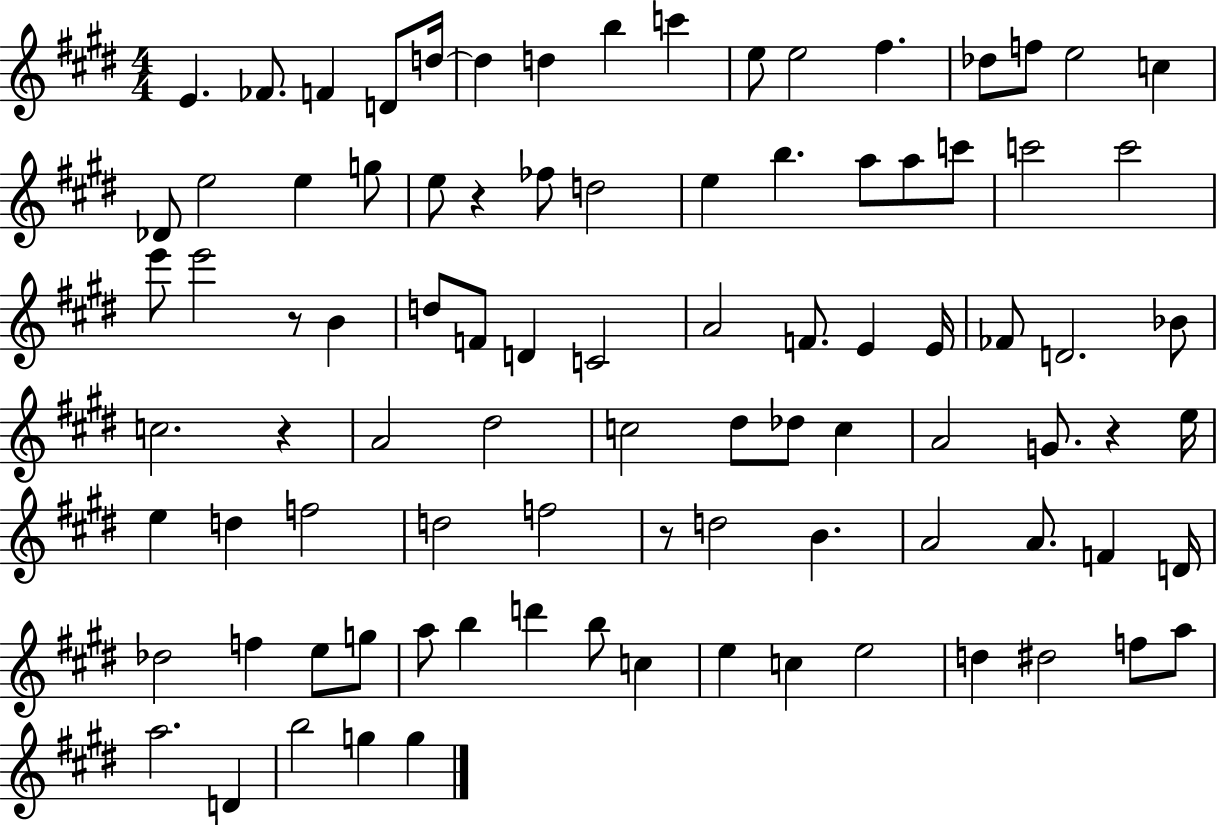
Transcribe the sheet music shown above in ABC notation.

X:1
T:
M:4/4
L:1/8
K:E
E3 _F3/2 =F2 =D =d/2- | =d2 =d2 b2 =c'2 | e e4 f3 | _d =f e4 =c2 |
_D e4 e2 =g | e z2 _f =d4 | e2 b3 a a =c' | =c'4 =c'4 |
e' e'4 z B2 | =d =F =D2 =C4 | A4 =F3/2 E2 E/2 | _F =D6 _B |
=c6 z2 | A4 d4 | =c4 d _d =c2 | A4 =G3/2 z2 e/2 |
e2 =d2 =f4 | =d4 =f4 | z =d4 B3 | A4 A3/2 =F2 =D/2 |
_d4 =f2 e =g | a b2 =d'2 b =c2 | e2 =c2 e4 | =d2 ^d4 =f a |
a6 =D2 | b4 =g2 =g2 |]